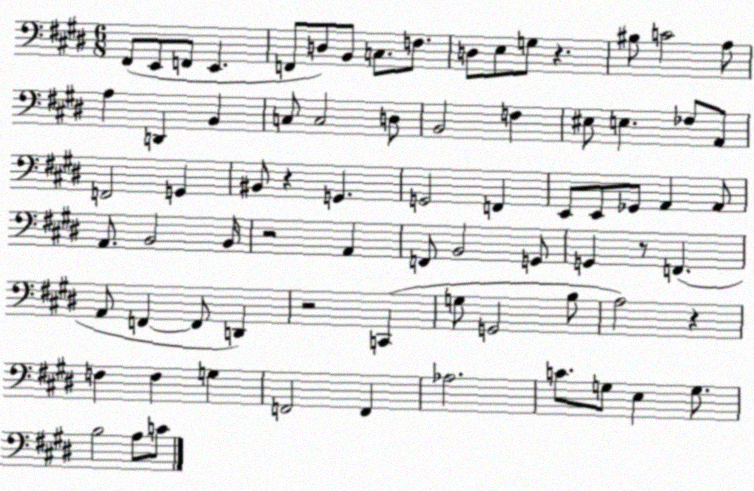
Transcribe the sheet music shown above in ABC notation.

X:1
T:
M:6/8
L:1/8
K:E clef=bass
(F,, E,, =F,, E,,3 | =F,, =D,) B,, =C,3/2 =F,3/2 | =D, E, =G, z3 | ^B, =C4 A, |
A,2 =D,,2 B,,2 | =C, =C,4 =D, | B,,4 =F,2 | ^E, =E,3 _F, A,, |
=F,,4 =G,,2 | ^B,, z2 =G,,3 | =G,,4 =F,,2 | E,, E,, _G,, A,,2 A,, |
A,,3/2 B,,4 B,,/2 | z4 A,,2 | =F,, B,,4 =G,, | =G,,2 z (=F,,3 |
A,, =F,,2- =F,, =D,,2) | z4 (=C,,2 | =G, =G,,4 B, | A,4) z2 |
=F,2 =F,2 =G,2 | =F,,4 =F,,2 | _A,6 | =C3/2 =G, E,2 =G,3/2 |
B,4 A, =C |]